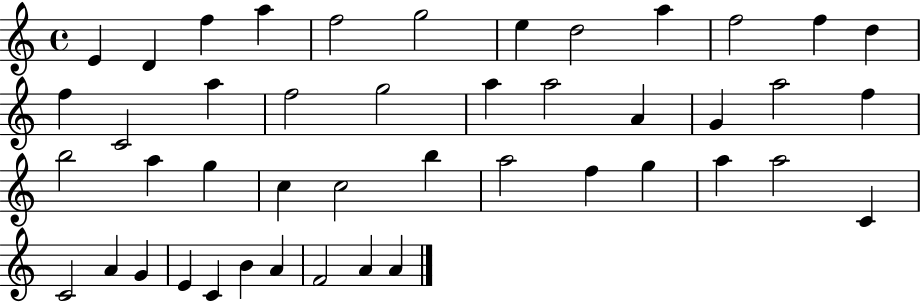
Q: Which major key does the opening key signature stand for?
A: C major